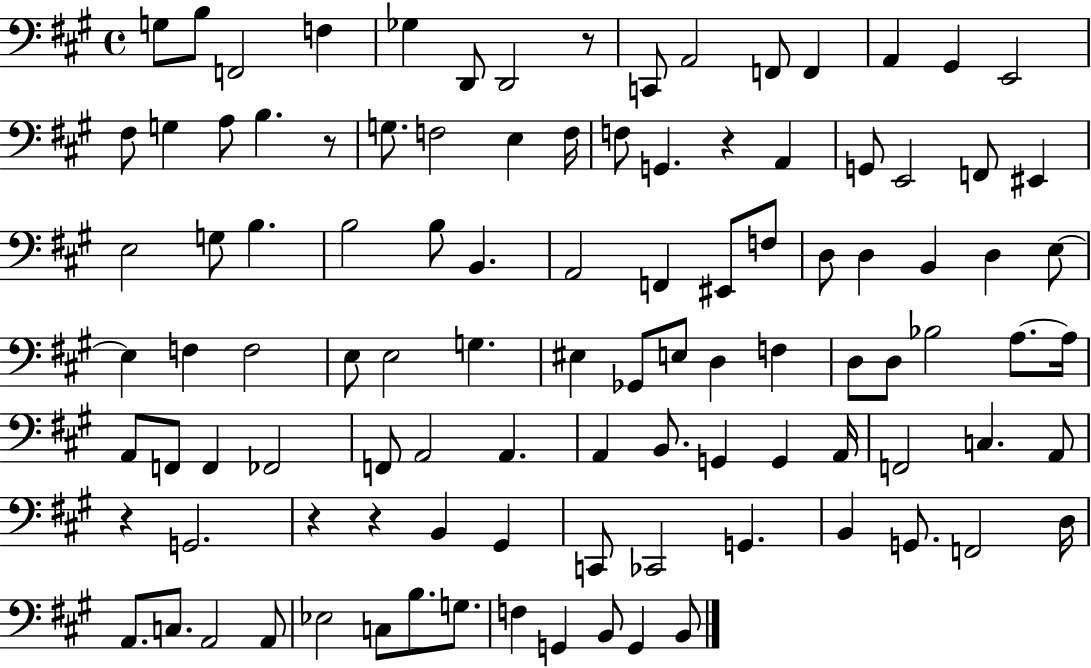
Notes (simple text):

G3/e B3/e F2/h F3/q Gb3/q D2/e D2/h R/e C2/e A2/h F2/e F2/q A2/q G#2/q E2/h F#3/e G3/q A3/e B3/q. R/e G3/e. F3/h E3/q F3/s F3/e G2/q. R/q A2/q G2/e E2/h F2/e E#2/q E3/h G3/e B3/q. B3/h B3/e B2/q. A2/h F2/q E#2/e F3/e D3/e D3/q B2/q D3/q E3/e E3/q F3/q F3/h E3/e E3/h G3/q. E#3/q Gb2/e E3/e D3/q F3/q D3/e D3/e Bb3/h A3/e. A3/s A2/e F2/e F2/q Fb2/h F2/e A2/h A2/q. A2/q B2/e. G2/q G2/q A2/s F2/h C3/q. A2/e R/q G2/h. R/q R/q B2/q G#2/q C2/e Cb2/h G2/q. B2/q G2/e. F2/h D3/s A2/e. C3/e. A2/h A2/e Eb3/h C3/e B3/e. G3/e. F3/q G2/q B2/e G2/q B2/e